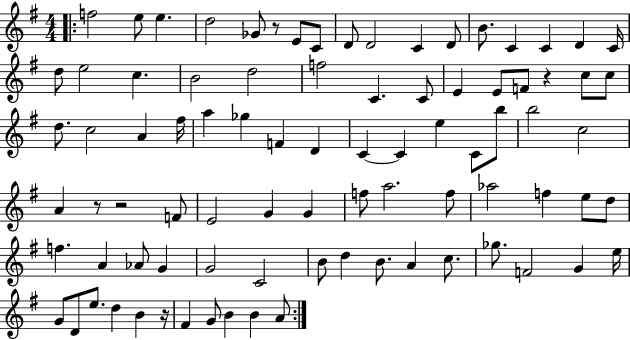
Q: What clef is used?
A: treble